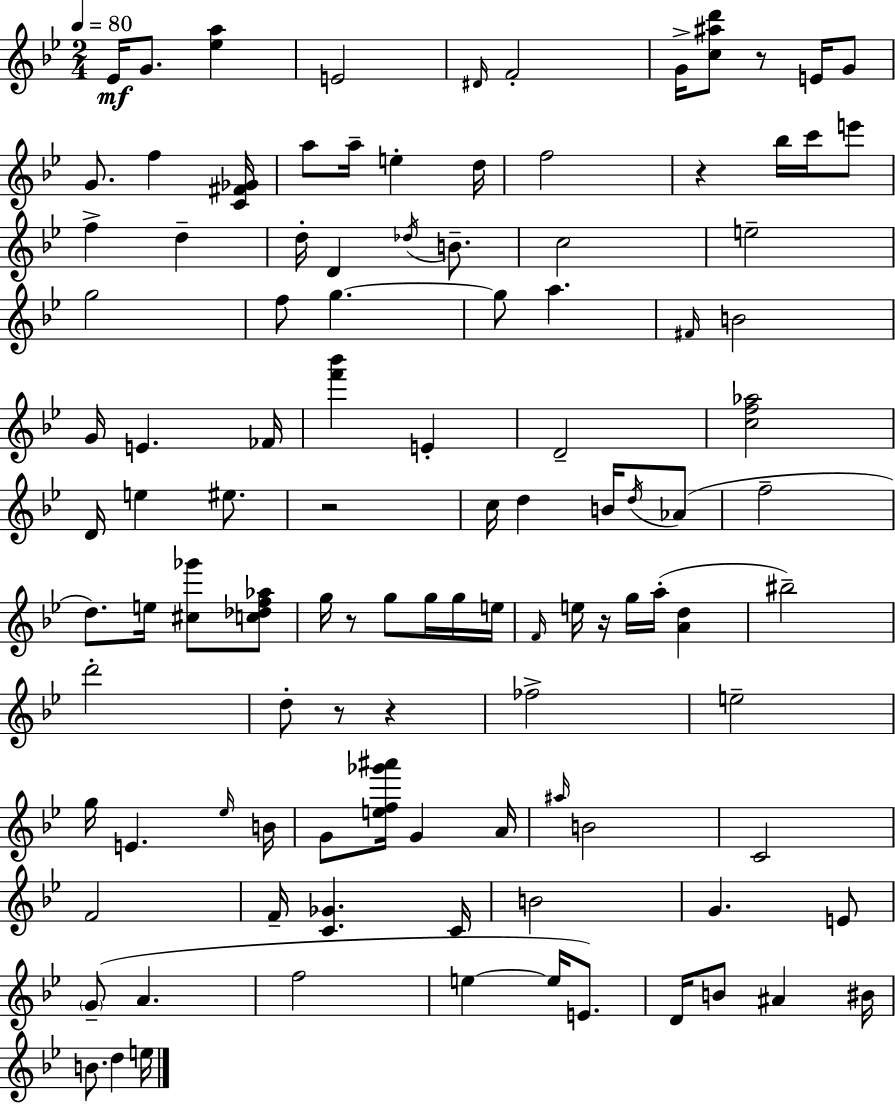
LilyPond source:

{
  \clef treble
  \numericTimeSignature
  \time 2/4
  \key g \minor
  \tempo 4 = 80
  ees'16\mf g'8. <ees'' a''>4 | e'2 | \grace { dis'16 } f'2-. | g'16-> <c'' ais'' d'''>8 r8 e'16 g'8 | \break g'8. f''4 <c' fis' ges'>16 | a''8 a''16-- e''4-. d''16 | f''2 | r4 bes''16 c'''16 e'''8 | \break f''4-> d''4-- | d''16-. d'4 \acciaccatura { des''16 } b'8.-- | c''2 | e''2-- | \break g''2 | f''8 g''4.~ | g''8 a''4. | \grace { fis'16 } b'2 | \break g'16 e'4. fes'16 | <f''' bes'''>4 e'4-. | d'2-- | <c'' f'' aes''>2 | \break d'16 e''4 eis''8. | r2 | c''16 d''4 b'16 \acciaccatura { d''16 }( aes'8 | f''2-- | \break d''8.) e''16 <cis'' ges'''>8 <c'' des'' f'' aes''>8 | g''16 r8 g''8 g''16 g''16 e''16 | \grace { f'16 } e''16 r16 g''16 a''16-.( <a' d''>4 | bis''2--) | \break d'''2-. | d''8-. r8 r4 | fes''2-> | e''2-- | \break g''16 e'4. \grace { ees''16 } b'16 | g'8 <e'' f'' ges''' ais'''>16 g'4 a'16 | \grace { ais''16 } b'2 | c'2 | \break f'2 | f'16-- <c' ges'>4. c'16 | b'2 | g'4. e'8 | \break \parenthesize g'8--( a'4. | f''2 | e''4~ e''16 e'8.) | d'16 b'8 ais'4 bis'16 | \break b'8. d''4 e''16 | \bar "|."
}